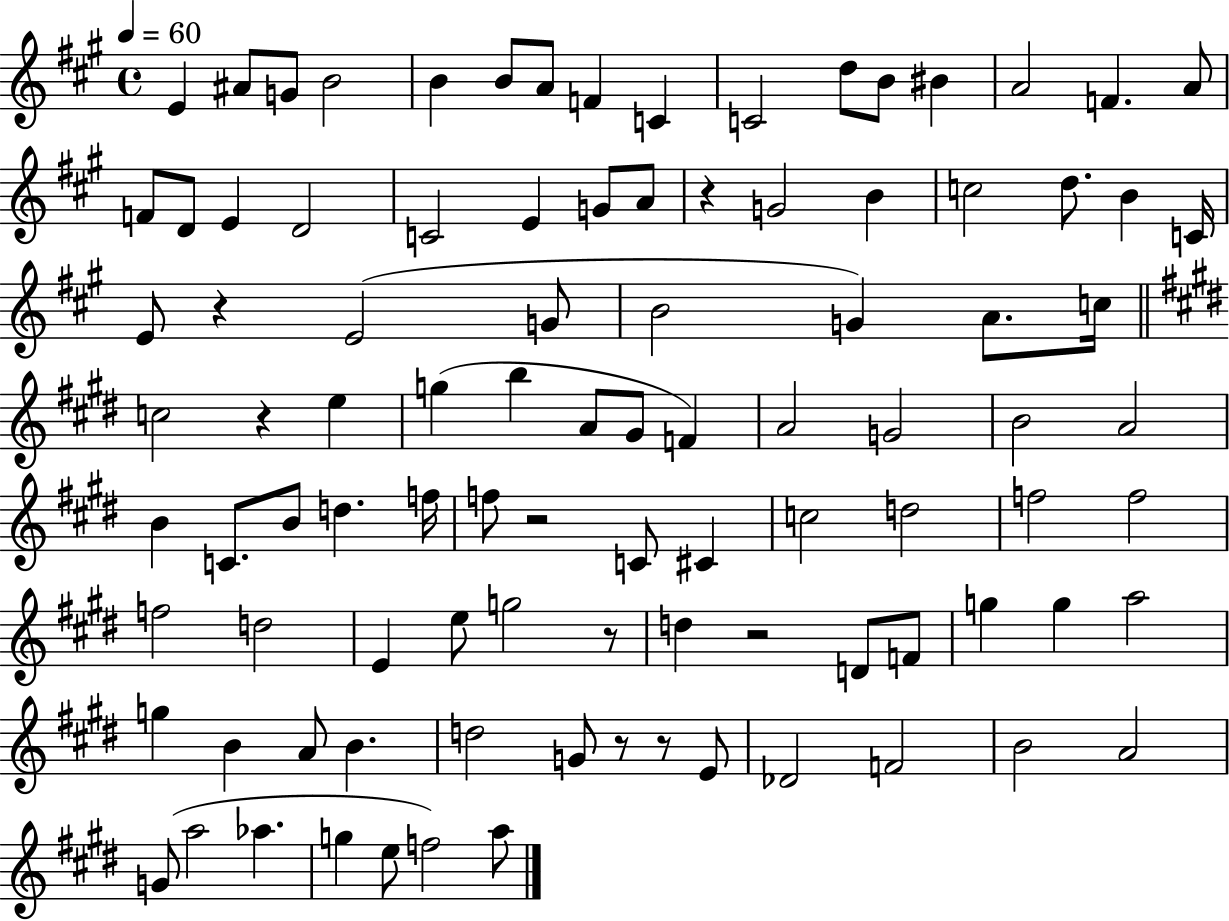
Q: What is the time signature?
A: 4/4